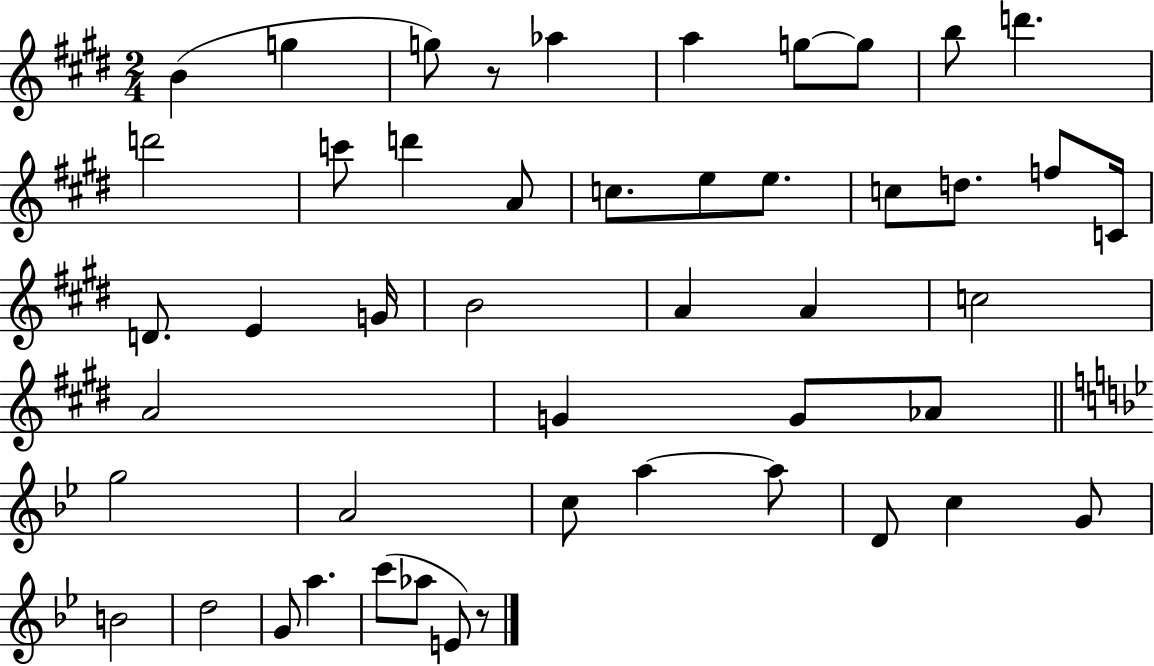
B4/q G5/q G5/e R/e Ab5/q A5/q G5/e G5/e B5/e D6/q. D6/h C6/e D6/q A4/e C5/e. E5/e E5/e. C5/e D5/e. F5/e C4/s D4/e. E4/q G4/s B4/h A4/q A4/q C5/h A4/h G4/q G4/e Ab4/e G5/h A4/h C5/e A5/q A5/e D4/e C5/q G4/e B4/h D5/h G4/e A5/q. C6/e Ab5/e E4/e R/e